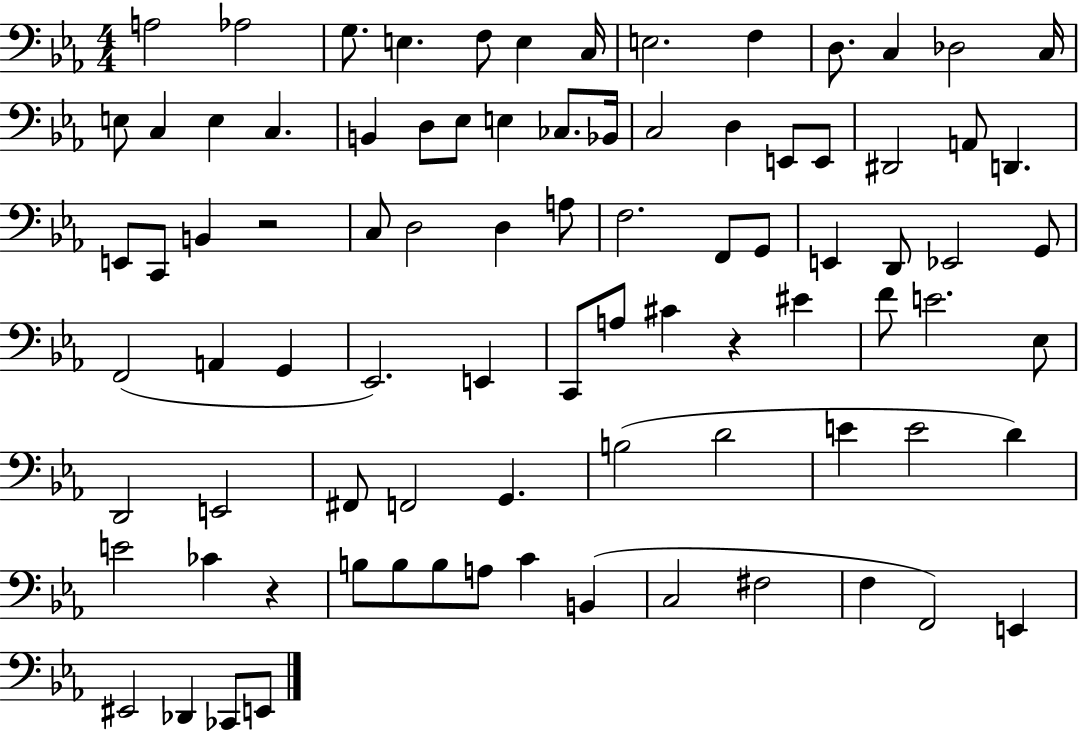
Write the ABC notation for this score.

X:1
T:
M:4/4
L:1/8
K:Eb clef=bass
=A,4 _A,4 | G,3/2 =E,3 F, =E,2 C,/2 | =E,6 F,2 | D,3/2 C,2 _D,4 C,/2 |
=E, C,2 =E,2 C,3 | =B,,2 D, E, =E,2 _C,3/2 _B,,/2 | C,4 D,2 =E,, =E,, | ^D,,4 =A,, =D,,3 |
=E,, C,, =B,,2 z4 | C, D,4 D,2 =A, | F,6 F,, G,, | =E,,2 D,, _E,,4 G,, |
(F,,4 =A,,2 G,,2 | E,,6) =E,,2 | C,, =A, ^C2 z2 ^E2 | F =E6 _E, |
D,,4 =E,,4 | ^F,, =F,,4 G,,3 | (=B,4 D4 | =E2 =E4 D2) |
=E4 _C2 z2 | =B, =B, =B, =A, C2 (=B,,2 | C,4 ^F,4 | F,2 F,,4) =E,,2 |
^E,,4 _D,,2 _C,, =E,, |]